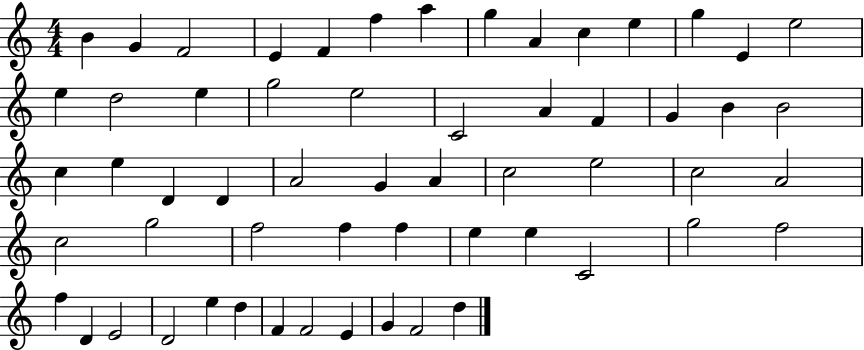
{
  \clef treble
  \numericTimeSignature
  \time 4/4
  \key c \major
  b'4 g'4 f'2 | e'4 f'4 f''4 a''4 | g''4 a'4 c''4 e''4 | g''4 e'4 e''2 | \break e''4 d''2 e''4 | g''2 e''2 | c'2 a'4 f'4 | g'4 b'4 b'2 | \break c''4 e''4 d'4 d'4 | a'2 g'4 a'4 | c''2 e''2 | c''2 a'2 | \break c''2 g''2 | f''2 f''4 f''4 | e''4 e''4 c'2 | g''2 f''2 | \break f''4 d'4 e'2 | d'2 e''4 d''4 | f'4 f'2 e'4 | g'4 f'2 d''4 | \break \bar "|."
}